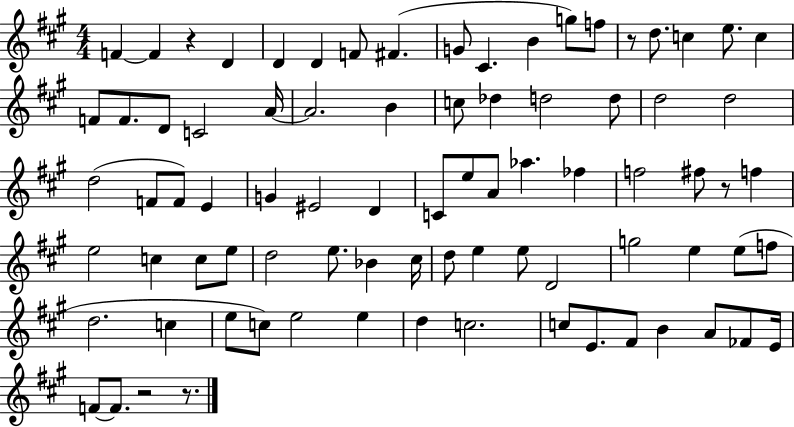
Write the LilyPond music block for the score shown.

{
  \clef treble
  \numericTimeSignature
  \time 4/4
  \key a \major
  f'4~ f'4 r4 d'4 | d'4 d'4 f'8 fis'4.( | g'8 cis'4. b'4 g''8) f''8 | r8 d''8. c''4 e''8. c''4 | \break f'8 f'8. d'8 c'2 a'16~ | a'2. b'4 | c''8 des''4 d''2 d''8 | d''2 d''2 | \break d''2( f'8 f'8) e'4 | g'4 eis'2 d'4 | c'8 e''8 a'8 aes''4. fes''4 | f''2 fis''8 r8 f''4 | \break e''2 c''4 c''8 e''8 | d''2 e''8. bes'4 cis''16 | d''8 e''4 e''8 d'2 | g''2 e''4 e''8( f''8 | \break d''2. c''4 | e''8 c''8) e''2 e''4 | d''4 c''2. | c''8 e'8. fis'8 b'4 a'8 fes'8 e'16 | \break f'8~ f'8. r2 r8. | \bar "|."
}